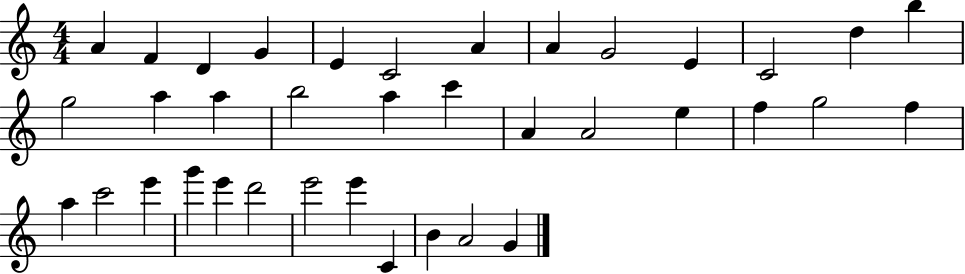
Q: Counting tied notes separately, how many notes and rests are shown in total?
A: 37